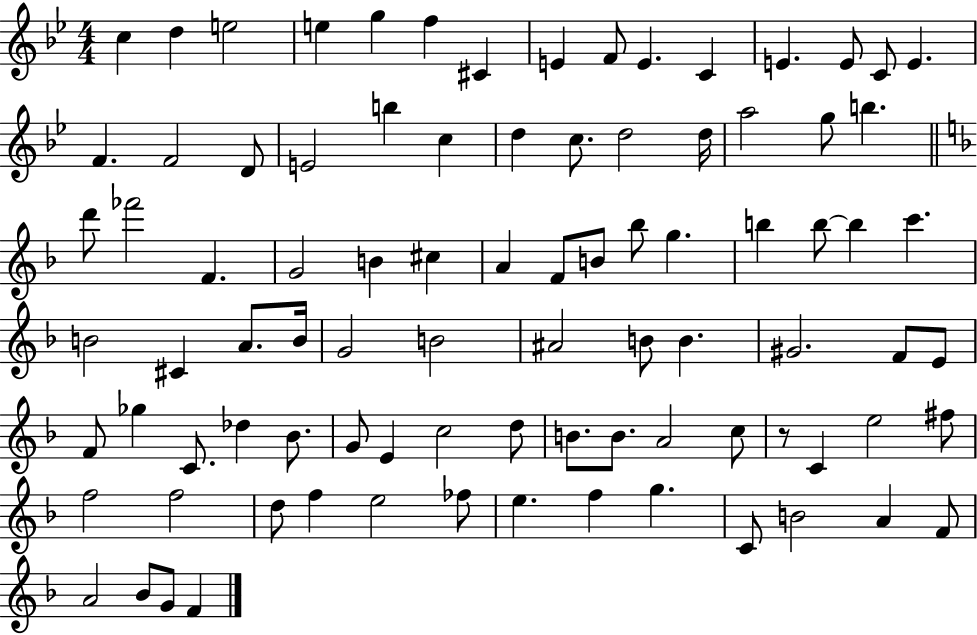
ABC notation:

X:1
T:
M:4/4
L:1/8
K:Bb
c2 d2 =e4 | =e2 g2 f2 ^C2 | =E2 F =E3 C2 | =E3 =E C =E3 |
F3 F4 D | =E4 =b2 c2 | d2 c3/2 d4 d/2 | a4 g =b3 ||
K:Dm
d' _f'4 =F3 | G4 =B2 ^c2 | A2 F =B _b g3 | =b2 =b- =b2 c'3 |
=B4 ^C2 A3/2 =B/2 | G4 =B4 | ^A4 =B =B3 | ^G6 F E |
F _g2 C3/2 _d2 B3/2 | G E2 c4 d | =B3/2 =B3/2 A4 c | z C2 e4 ^f |
f4 f4 | d f2 e4 _f | e3 f2 g3 | C =B4 A2 F |
A4 B G F2 |]